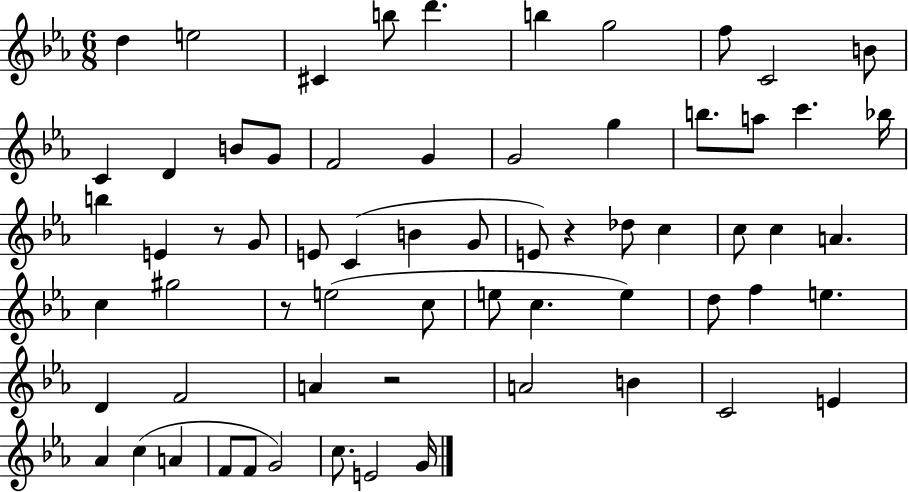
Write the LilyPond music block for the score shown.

{
  \clef treble
  \numericTimeSignature
  \time 6/8
  \key ees \major
  d''4 e''2 | cis'4 b''8 d'''4. | b''4 g''2 | f''8 c'2 b'8 | \break c'4 d'4 b'8 g'8 | f'2 g'4 | g'2 g''4 | b''8. a''8 c'''4. bes''16 | \break b''4 e'4 r8 g'8 | e'8 c'4( b'4 g'8 | e'8) r4 des''8 c''4 | c''8 c''4 a'4. | \break c''4 gis''2 | r8 e''2( c''8 | e''8 c''4. e''4) | d''8 f''4 e''4. | \break d'4 f'2 | a'4 r2 | a'2 b'4 | c'2 e'4 | \break aes'4 c''4( a'4 | f'8 f'8 g'2) | c''8. e'2 g'16 | \bar "|."
}